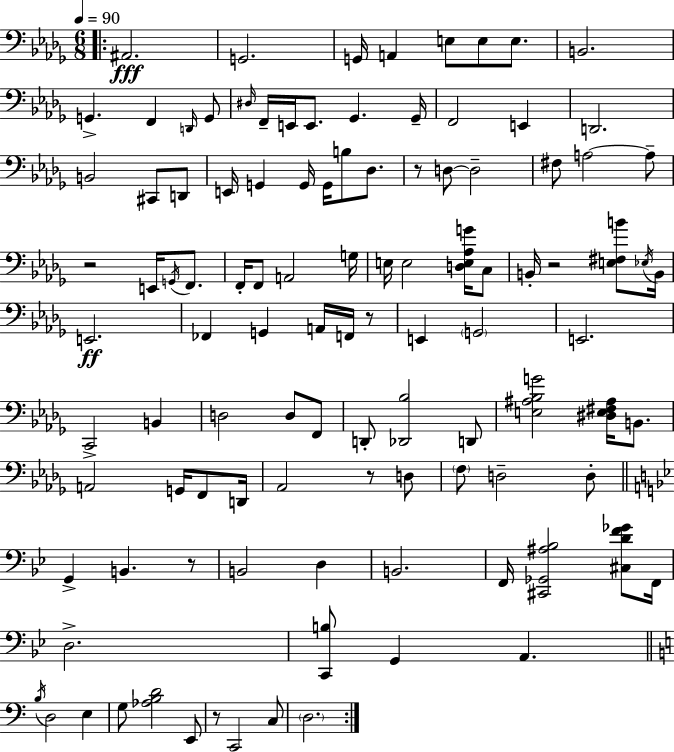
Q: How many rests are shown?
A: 7